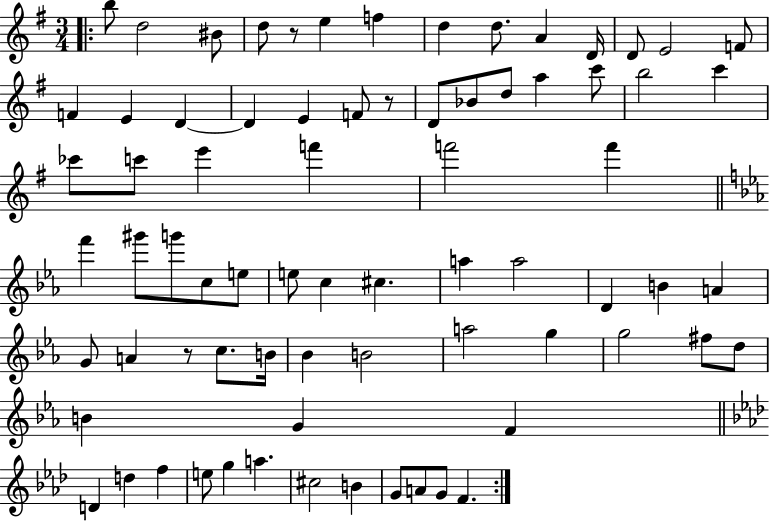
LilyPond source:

{
  \clef treble
  \numericTimeSignature
  \time 3/4
  \key g \major
  \repeat volta 2 { \bar ".|:" b''8 d''2 bis'8 | d''8 r8 e''4 f''4 | d''4 d''8. a'4 d'16 | d'8 e'2 f'8 | \break f'4 e'4 d'4~ | d'4 e'4 f'8 r8 | d'8 bes'8 d''8 a''4 c'''8 | b''2 c'''4 | \break ces'''8 c'''8 e'''4 f'''4 | f'''2 f'''4 | \bar "||" \break \key ees \major f'''4 gis'''8 g'''8 c''8 e''8 | e''8 c''4 cis''4. | a''4 a''2 | d'4 b'4 a'4 | \break g'8 a'4 r8 c''8. b'16 | bes'4 b'2 | a''2 g''4 | g''2 fis''8 d''8 | \break b'4 g'4 f'4 | \bar "||" \break \key f \minor d'4 d''4 f''4 | e''8 g''4 a''4. | cis''2 b'4 | g'8 a'8 g'8 f'4. | \break }
}